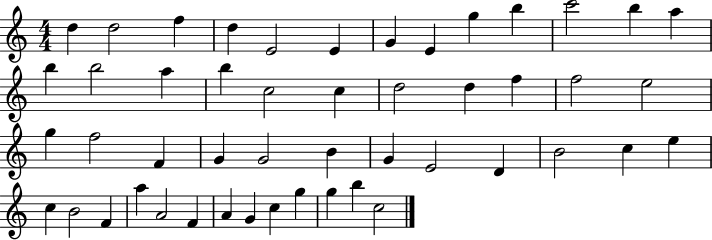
X:1
T:
M:4/4
L:1/8
K:C
d2 d4 f2 | d2 E4 E2 | G2 E2 g2 b2 | c'4 b2 a2 |
b2 b4 a2 | b2 c4 c2 | d4 d2 f2 | f4 e4 |
g2 f4 F2 | G2 G4 B2 | G2 E4 D2 | B4 c2 e2 |
c2 B4 F2 | a2 A4 F2 | A2 G2 c2 g2 | g2 b2 c4 |]